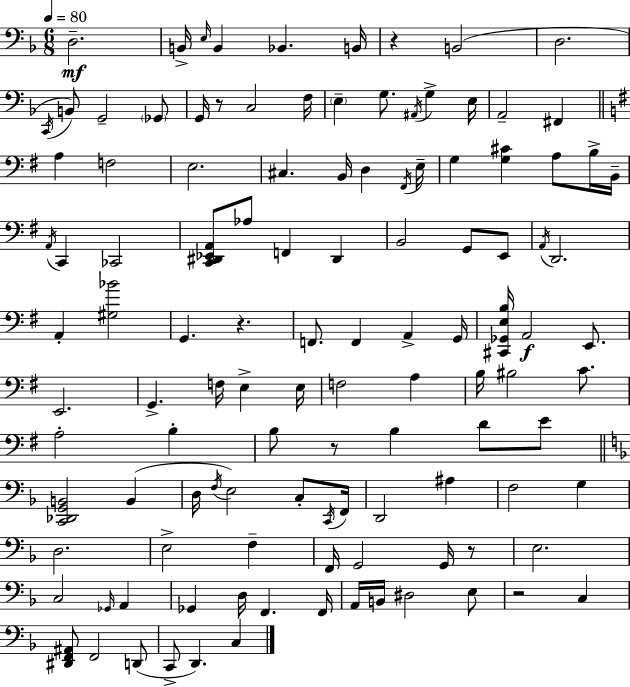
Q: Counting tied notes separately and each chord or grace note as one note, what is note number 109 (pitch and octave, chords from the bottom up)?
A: D2